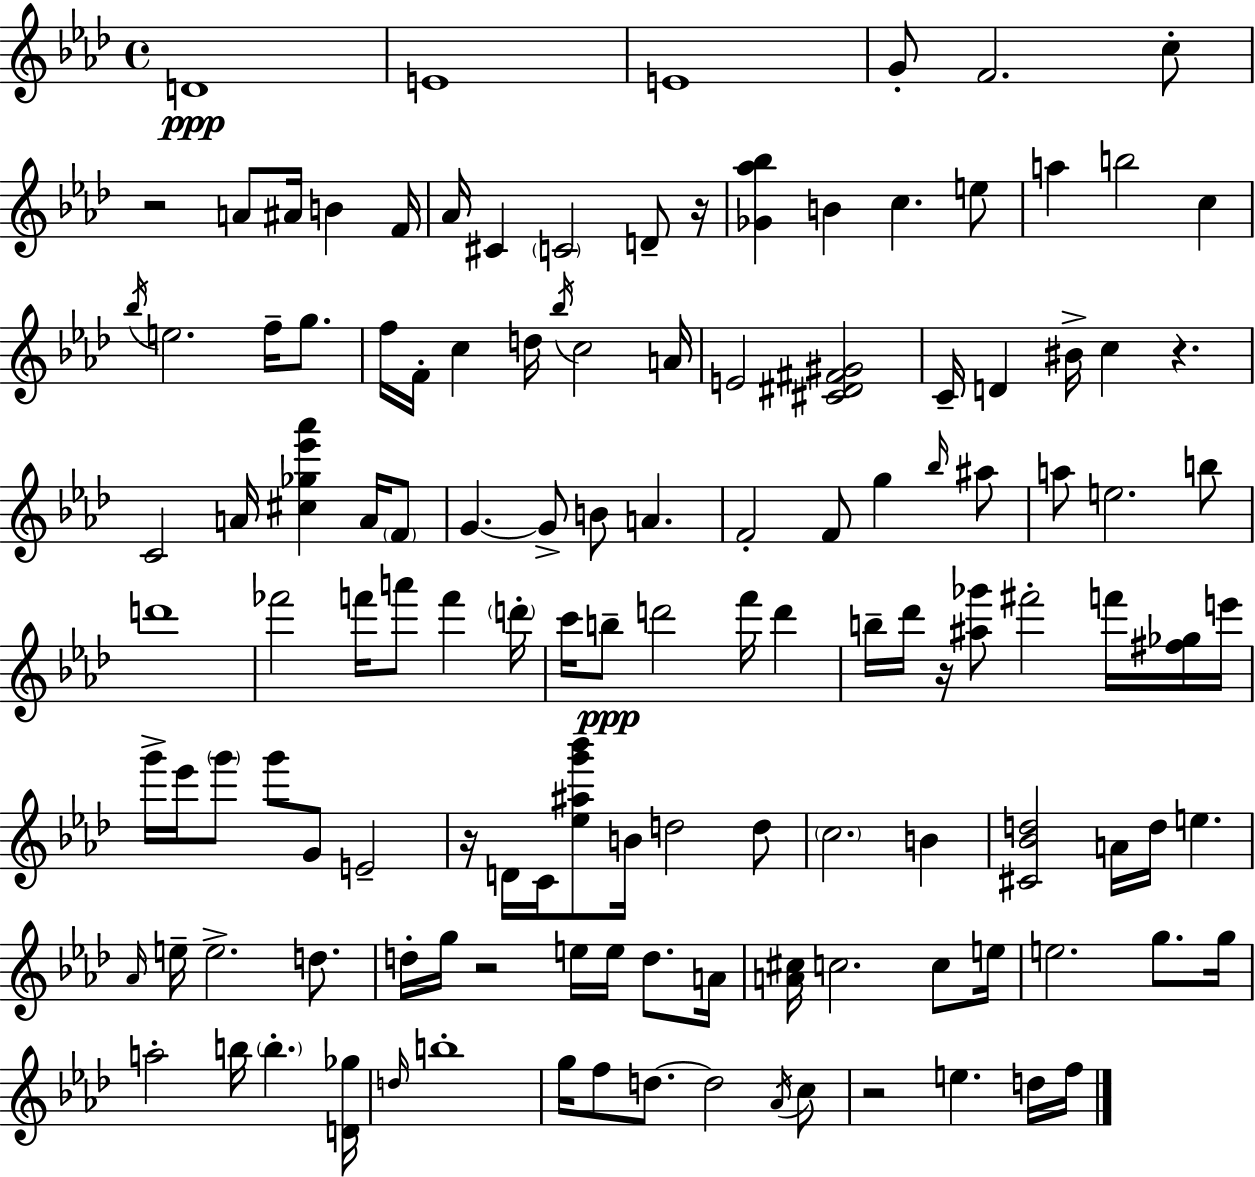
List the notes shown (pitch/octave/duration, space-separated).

D4/w E4/w E4/w G4/e F4/h. C5/e R/h A4/e A#4/s B4/q F4/s Ab4/s C#4/q C4/h D4/e R/s [Gb4,Ab5,Bb5]/q B4/q C5/q. E5/e A5/q B5/h C5/q {Bb5/s} E5/h. F5/s G5/e. F5/s F4/s C5/q D5/s {Bb5/s} C5/h A4/s E4/h [C#4,D#4,F#4,G#4]/h C4/s D4/q B#4/s C5/q R/q. C4/h A4/s [C#5,Gb5,Eb6,Ab6]/q A4/s F4/e G4/q. G4/e B4/e A4/q. F4/h F4/e G5/q {Bb5/s} A#5/e A5/e E5/h. B5/e D6/w Fb6/h F6/s A6/e F6/q D6/s C6/s B5/e D6/h F6/s D6/q B5/s Db6/s R/s [A#5,Gb6]/e F#6/h F6/s [F#5,Gb5]/s E6/s G6/s Eb6/s G6/e G6/e G4/e E4/h R/s D4/s C4/s [Eb5,A#5,G6,Bb6]/e B4/s D5/h D5/e C5/h. B4/q [C#4,Bb4,D5]/h A4/s D5/s E5/q. {Ab4/s} E5/s E5/h. D5/e. D5/s G5/s R/h E5/s E5/s D5/e. A4/s [A4,C#5]/s C5/h. C5/e E5/s E5/h. G5/e. G5/s A5/h B5/s B5/q. [D4,Gb5]/s {D5/s} B5/w G5/s F5/e D5/e. D5/h {Ab4/s} C5/e R/h E5/q. D5/s F5/s